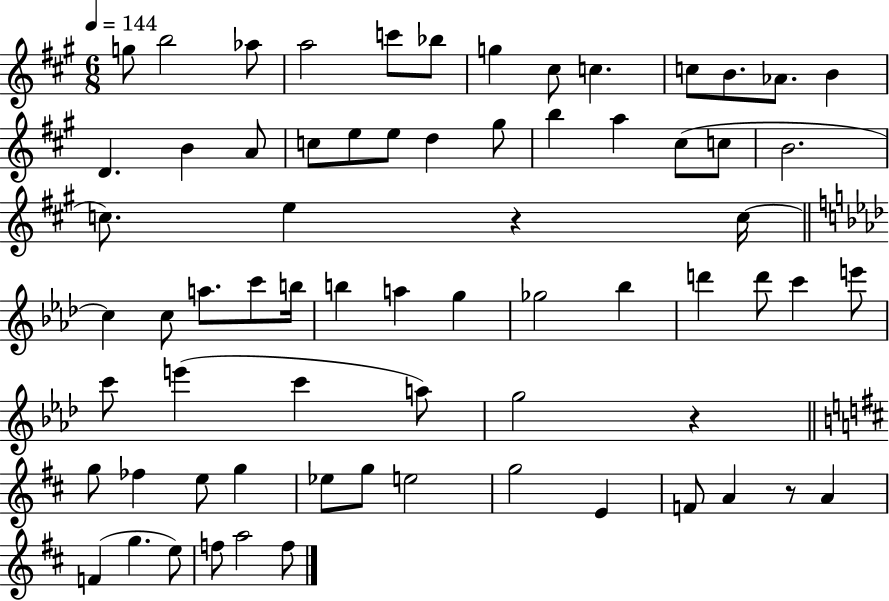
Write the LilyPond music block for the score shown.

{
  \clef treble
  \numericTimeSignature
  \time 6/8
  \key a \major
  \tempo 4 = 144
  g''8 b''2 aes''8 | a''2 c'''8 bes''8 | g''4 cis''8 c''4. | c''8 b'8. aes'8. b'4 | \break d'4. b'4 a'8 | c''8 e''8 e''8 d''4 gis''8 | b''4 a''4 cis''8( c''8 | b'2. | \break c''8.) e''4 r4 c''16~ | \bar "||" \break \key f \minor c''4 c''8 a''8. c'''8 b''16 | b''4 a''4 g''4 | ges''2 bes''4 | d'''4 d'''8 c'''4 e'''8 | \break c'''8 e'''4( c'''4 a''8) | g''2 r4 | \bar "||" \break \key d \major g''8 fes''4 e''8 g''4 | ees''8 g''8 e''2 | g''2 e'4 | f'8 a'4 r8 a'4 | \break f'4( g''4. e''8) | f''8 a''2 f''8 | \bar "|."
}